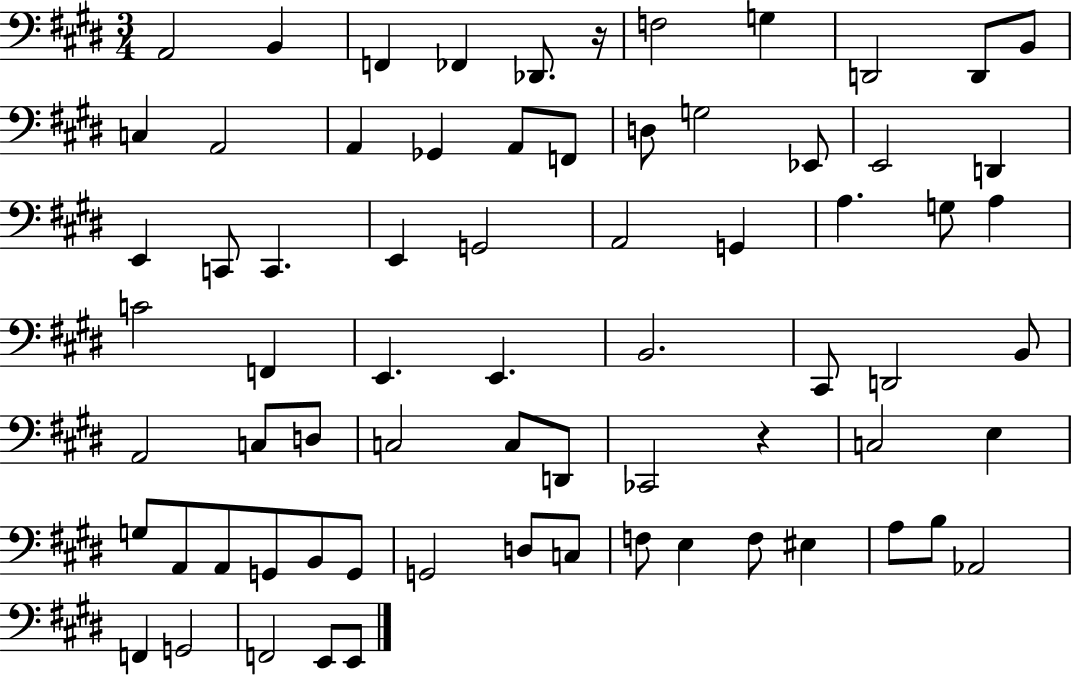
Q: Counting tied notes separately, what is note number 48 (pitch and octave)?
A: E3